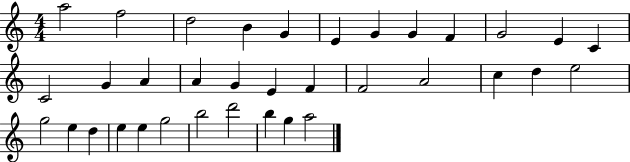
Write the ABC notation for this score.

X:1
T:
M:4/4
L:1/8
K:C
a4 f4 | d4 B2 G2 | E2 G2 G2 F2 | G4 E2 C2 |
C4 G2 A2 | A2 G2 E2 F2 | F4 A4 | c2 d2 e4 |
g4 e2 d2 | e2 e2 g4 | b4 d'4 | b2 g2 a4 |]